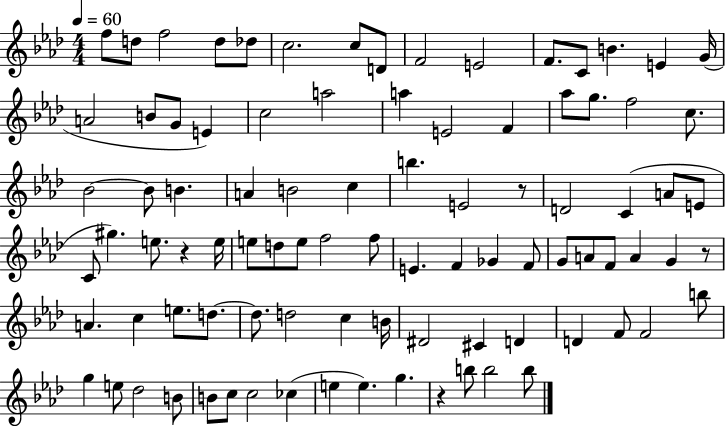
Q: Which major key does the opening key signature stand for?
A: Ab major